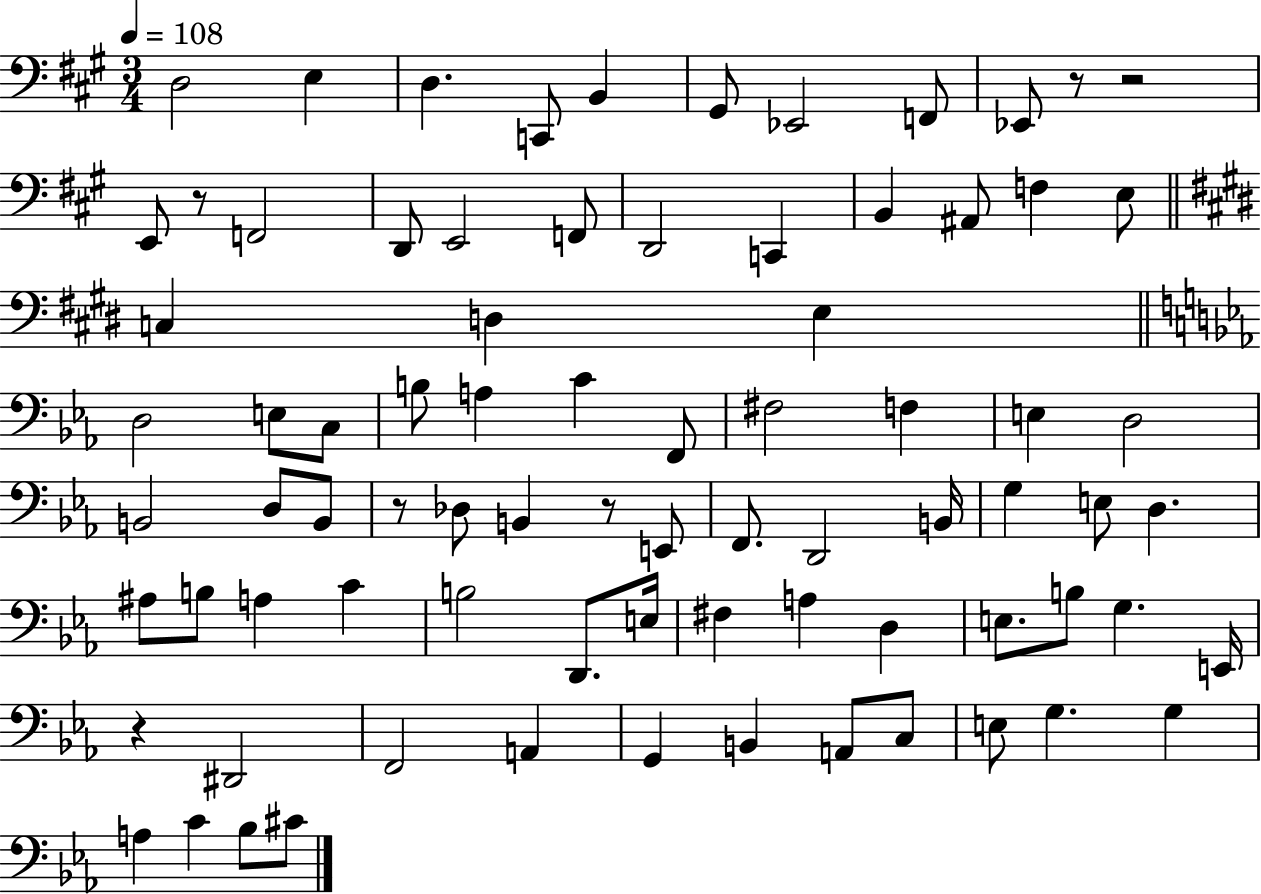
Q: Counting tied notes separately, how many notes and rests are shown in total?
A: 80